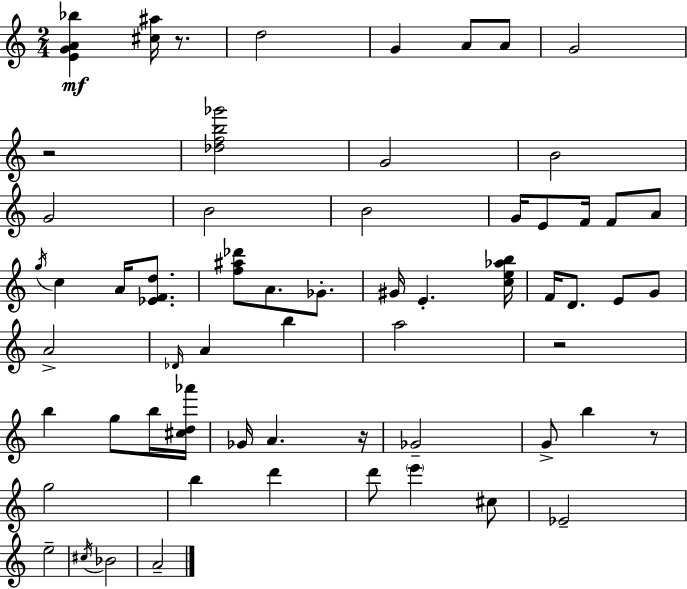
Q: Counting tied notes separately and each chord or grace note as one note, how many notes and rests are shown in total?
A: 62